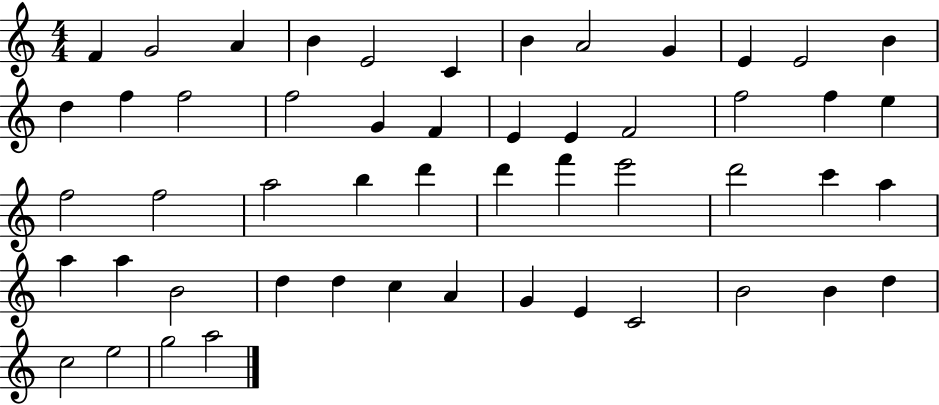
{
  \clef treble
  \numericTimeSignature
  \time 4/4
  \key c \major
  f'4 g'2 a'4 | b'4 e'2 c'4 | b'4 a'2 g'4 | e'4 e'2 b'4 | \break d''4 f''4 f''2 | f''2 g'4 f'4 | e'4 e'4 f'2 | f''2 f''4 e''4 | \break f''2 f''2 | a''2 b''4 d'''4 | d'''4 f'''4 e'''2 | d'''2 c'''4 a''4 | \break a''4 a''4 b'2 | d''4 d''4 c''4 a'4 | g'4 e'4 c'2 | b'2 b'4 d''4 | \break c''2 e''2 | g''2 a''2 | \bar "|."
}